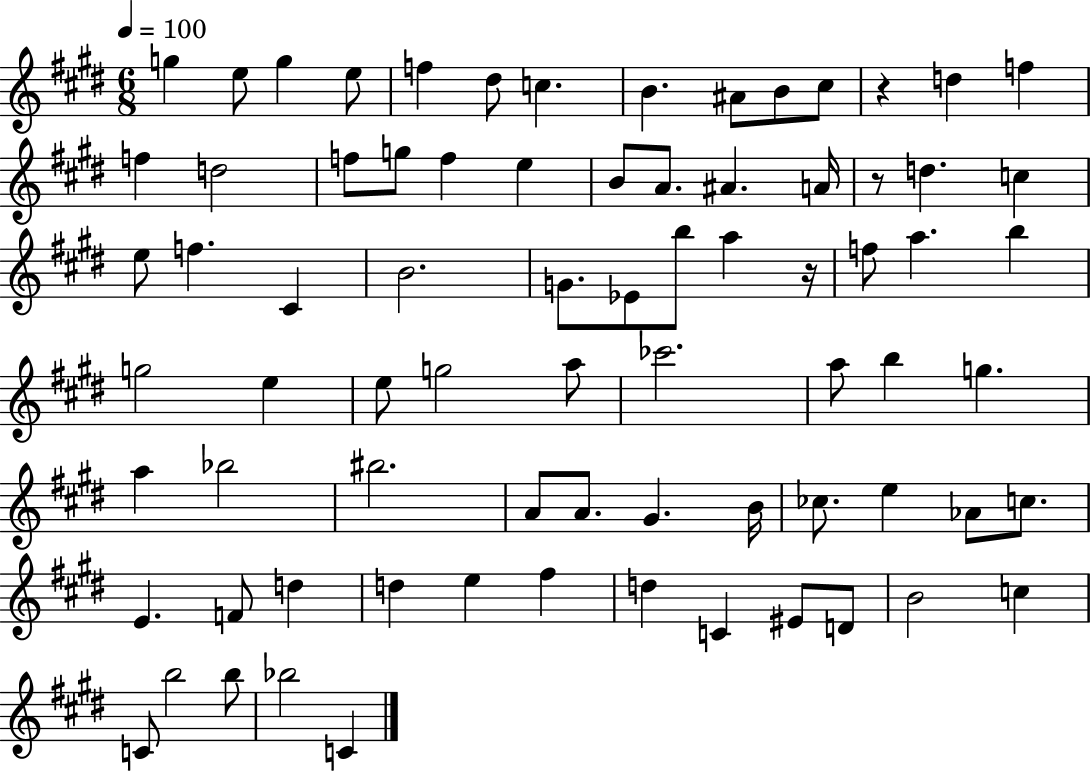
{
  \clef treble
  \numericTimeSignature
  \time 6/8
  \key e \major
  \tempo 4 = 100
  g''4 e''8 g''4 e''8 | f''4 dis''8 c''4. | b'4. ais'8 b'8 cis''8 | r4 d''4 f''4 | \break f''4 d''2 | f''8 g''8 f''4 e''4 | b'8 a'8. ais'4. a'16 | r8 d''4. c''4 | \break e''8 f''4. cis'4 | b'2. | g'8. ees'8 b''8 a''4 r16 | f''8 a''4. b''4 | \break g''2 e''4 | e''8 g''2 a''8 | ces'''2. | a''8 b''4 g''4. | \break a''4 bes''2 | bis''2. | a'8 a'8. gis'4. b'16 | ces''8. e''4 aes'8 c''8. | \break e'4. f'8 d''4 | d''4 e''4 fis''4 | d''4 c'4 eis'8 d'8 | b'2 c''4 | \break c'8 b''2 b''8 | bes''2 c'4 | \bar "|."
}